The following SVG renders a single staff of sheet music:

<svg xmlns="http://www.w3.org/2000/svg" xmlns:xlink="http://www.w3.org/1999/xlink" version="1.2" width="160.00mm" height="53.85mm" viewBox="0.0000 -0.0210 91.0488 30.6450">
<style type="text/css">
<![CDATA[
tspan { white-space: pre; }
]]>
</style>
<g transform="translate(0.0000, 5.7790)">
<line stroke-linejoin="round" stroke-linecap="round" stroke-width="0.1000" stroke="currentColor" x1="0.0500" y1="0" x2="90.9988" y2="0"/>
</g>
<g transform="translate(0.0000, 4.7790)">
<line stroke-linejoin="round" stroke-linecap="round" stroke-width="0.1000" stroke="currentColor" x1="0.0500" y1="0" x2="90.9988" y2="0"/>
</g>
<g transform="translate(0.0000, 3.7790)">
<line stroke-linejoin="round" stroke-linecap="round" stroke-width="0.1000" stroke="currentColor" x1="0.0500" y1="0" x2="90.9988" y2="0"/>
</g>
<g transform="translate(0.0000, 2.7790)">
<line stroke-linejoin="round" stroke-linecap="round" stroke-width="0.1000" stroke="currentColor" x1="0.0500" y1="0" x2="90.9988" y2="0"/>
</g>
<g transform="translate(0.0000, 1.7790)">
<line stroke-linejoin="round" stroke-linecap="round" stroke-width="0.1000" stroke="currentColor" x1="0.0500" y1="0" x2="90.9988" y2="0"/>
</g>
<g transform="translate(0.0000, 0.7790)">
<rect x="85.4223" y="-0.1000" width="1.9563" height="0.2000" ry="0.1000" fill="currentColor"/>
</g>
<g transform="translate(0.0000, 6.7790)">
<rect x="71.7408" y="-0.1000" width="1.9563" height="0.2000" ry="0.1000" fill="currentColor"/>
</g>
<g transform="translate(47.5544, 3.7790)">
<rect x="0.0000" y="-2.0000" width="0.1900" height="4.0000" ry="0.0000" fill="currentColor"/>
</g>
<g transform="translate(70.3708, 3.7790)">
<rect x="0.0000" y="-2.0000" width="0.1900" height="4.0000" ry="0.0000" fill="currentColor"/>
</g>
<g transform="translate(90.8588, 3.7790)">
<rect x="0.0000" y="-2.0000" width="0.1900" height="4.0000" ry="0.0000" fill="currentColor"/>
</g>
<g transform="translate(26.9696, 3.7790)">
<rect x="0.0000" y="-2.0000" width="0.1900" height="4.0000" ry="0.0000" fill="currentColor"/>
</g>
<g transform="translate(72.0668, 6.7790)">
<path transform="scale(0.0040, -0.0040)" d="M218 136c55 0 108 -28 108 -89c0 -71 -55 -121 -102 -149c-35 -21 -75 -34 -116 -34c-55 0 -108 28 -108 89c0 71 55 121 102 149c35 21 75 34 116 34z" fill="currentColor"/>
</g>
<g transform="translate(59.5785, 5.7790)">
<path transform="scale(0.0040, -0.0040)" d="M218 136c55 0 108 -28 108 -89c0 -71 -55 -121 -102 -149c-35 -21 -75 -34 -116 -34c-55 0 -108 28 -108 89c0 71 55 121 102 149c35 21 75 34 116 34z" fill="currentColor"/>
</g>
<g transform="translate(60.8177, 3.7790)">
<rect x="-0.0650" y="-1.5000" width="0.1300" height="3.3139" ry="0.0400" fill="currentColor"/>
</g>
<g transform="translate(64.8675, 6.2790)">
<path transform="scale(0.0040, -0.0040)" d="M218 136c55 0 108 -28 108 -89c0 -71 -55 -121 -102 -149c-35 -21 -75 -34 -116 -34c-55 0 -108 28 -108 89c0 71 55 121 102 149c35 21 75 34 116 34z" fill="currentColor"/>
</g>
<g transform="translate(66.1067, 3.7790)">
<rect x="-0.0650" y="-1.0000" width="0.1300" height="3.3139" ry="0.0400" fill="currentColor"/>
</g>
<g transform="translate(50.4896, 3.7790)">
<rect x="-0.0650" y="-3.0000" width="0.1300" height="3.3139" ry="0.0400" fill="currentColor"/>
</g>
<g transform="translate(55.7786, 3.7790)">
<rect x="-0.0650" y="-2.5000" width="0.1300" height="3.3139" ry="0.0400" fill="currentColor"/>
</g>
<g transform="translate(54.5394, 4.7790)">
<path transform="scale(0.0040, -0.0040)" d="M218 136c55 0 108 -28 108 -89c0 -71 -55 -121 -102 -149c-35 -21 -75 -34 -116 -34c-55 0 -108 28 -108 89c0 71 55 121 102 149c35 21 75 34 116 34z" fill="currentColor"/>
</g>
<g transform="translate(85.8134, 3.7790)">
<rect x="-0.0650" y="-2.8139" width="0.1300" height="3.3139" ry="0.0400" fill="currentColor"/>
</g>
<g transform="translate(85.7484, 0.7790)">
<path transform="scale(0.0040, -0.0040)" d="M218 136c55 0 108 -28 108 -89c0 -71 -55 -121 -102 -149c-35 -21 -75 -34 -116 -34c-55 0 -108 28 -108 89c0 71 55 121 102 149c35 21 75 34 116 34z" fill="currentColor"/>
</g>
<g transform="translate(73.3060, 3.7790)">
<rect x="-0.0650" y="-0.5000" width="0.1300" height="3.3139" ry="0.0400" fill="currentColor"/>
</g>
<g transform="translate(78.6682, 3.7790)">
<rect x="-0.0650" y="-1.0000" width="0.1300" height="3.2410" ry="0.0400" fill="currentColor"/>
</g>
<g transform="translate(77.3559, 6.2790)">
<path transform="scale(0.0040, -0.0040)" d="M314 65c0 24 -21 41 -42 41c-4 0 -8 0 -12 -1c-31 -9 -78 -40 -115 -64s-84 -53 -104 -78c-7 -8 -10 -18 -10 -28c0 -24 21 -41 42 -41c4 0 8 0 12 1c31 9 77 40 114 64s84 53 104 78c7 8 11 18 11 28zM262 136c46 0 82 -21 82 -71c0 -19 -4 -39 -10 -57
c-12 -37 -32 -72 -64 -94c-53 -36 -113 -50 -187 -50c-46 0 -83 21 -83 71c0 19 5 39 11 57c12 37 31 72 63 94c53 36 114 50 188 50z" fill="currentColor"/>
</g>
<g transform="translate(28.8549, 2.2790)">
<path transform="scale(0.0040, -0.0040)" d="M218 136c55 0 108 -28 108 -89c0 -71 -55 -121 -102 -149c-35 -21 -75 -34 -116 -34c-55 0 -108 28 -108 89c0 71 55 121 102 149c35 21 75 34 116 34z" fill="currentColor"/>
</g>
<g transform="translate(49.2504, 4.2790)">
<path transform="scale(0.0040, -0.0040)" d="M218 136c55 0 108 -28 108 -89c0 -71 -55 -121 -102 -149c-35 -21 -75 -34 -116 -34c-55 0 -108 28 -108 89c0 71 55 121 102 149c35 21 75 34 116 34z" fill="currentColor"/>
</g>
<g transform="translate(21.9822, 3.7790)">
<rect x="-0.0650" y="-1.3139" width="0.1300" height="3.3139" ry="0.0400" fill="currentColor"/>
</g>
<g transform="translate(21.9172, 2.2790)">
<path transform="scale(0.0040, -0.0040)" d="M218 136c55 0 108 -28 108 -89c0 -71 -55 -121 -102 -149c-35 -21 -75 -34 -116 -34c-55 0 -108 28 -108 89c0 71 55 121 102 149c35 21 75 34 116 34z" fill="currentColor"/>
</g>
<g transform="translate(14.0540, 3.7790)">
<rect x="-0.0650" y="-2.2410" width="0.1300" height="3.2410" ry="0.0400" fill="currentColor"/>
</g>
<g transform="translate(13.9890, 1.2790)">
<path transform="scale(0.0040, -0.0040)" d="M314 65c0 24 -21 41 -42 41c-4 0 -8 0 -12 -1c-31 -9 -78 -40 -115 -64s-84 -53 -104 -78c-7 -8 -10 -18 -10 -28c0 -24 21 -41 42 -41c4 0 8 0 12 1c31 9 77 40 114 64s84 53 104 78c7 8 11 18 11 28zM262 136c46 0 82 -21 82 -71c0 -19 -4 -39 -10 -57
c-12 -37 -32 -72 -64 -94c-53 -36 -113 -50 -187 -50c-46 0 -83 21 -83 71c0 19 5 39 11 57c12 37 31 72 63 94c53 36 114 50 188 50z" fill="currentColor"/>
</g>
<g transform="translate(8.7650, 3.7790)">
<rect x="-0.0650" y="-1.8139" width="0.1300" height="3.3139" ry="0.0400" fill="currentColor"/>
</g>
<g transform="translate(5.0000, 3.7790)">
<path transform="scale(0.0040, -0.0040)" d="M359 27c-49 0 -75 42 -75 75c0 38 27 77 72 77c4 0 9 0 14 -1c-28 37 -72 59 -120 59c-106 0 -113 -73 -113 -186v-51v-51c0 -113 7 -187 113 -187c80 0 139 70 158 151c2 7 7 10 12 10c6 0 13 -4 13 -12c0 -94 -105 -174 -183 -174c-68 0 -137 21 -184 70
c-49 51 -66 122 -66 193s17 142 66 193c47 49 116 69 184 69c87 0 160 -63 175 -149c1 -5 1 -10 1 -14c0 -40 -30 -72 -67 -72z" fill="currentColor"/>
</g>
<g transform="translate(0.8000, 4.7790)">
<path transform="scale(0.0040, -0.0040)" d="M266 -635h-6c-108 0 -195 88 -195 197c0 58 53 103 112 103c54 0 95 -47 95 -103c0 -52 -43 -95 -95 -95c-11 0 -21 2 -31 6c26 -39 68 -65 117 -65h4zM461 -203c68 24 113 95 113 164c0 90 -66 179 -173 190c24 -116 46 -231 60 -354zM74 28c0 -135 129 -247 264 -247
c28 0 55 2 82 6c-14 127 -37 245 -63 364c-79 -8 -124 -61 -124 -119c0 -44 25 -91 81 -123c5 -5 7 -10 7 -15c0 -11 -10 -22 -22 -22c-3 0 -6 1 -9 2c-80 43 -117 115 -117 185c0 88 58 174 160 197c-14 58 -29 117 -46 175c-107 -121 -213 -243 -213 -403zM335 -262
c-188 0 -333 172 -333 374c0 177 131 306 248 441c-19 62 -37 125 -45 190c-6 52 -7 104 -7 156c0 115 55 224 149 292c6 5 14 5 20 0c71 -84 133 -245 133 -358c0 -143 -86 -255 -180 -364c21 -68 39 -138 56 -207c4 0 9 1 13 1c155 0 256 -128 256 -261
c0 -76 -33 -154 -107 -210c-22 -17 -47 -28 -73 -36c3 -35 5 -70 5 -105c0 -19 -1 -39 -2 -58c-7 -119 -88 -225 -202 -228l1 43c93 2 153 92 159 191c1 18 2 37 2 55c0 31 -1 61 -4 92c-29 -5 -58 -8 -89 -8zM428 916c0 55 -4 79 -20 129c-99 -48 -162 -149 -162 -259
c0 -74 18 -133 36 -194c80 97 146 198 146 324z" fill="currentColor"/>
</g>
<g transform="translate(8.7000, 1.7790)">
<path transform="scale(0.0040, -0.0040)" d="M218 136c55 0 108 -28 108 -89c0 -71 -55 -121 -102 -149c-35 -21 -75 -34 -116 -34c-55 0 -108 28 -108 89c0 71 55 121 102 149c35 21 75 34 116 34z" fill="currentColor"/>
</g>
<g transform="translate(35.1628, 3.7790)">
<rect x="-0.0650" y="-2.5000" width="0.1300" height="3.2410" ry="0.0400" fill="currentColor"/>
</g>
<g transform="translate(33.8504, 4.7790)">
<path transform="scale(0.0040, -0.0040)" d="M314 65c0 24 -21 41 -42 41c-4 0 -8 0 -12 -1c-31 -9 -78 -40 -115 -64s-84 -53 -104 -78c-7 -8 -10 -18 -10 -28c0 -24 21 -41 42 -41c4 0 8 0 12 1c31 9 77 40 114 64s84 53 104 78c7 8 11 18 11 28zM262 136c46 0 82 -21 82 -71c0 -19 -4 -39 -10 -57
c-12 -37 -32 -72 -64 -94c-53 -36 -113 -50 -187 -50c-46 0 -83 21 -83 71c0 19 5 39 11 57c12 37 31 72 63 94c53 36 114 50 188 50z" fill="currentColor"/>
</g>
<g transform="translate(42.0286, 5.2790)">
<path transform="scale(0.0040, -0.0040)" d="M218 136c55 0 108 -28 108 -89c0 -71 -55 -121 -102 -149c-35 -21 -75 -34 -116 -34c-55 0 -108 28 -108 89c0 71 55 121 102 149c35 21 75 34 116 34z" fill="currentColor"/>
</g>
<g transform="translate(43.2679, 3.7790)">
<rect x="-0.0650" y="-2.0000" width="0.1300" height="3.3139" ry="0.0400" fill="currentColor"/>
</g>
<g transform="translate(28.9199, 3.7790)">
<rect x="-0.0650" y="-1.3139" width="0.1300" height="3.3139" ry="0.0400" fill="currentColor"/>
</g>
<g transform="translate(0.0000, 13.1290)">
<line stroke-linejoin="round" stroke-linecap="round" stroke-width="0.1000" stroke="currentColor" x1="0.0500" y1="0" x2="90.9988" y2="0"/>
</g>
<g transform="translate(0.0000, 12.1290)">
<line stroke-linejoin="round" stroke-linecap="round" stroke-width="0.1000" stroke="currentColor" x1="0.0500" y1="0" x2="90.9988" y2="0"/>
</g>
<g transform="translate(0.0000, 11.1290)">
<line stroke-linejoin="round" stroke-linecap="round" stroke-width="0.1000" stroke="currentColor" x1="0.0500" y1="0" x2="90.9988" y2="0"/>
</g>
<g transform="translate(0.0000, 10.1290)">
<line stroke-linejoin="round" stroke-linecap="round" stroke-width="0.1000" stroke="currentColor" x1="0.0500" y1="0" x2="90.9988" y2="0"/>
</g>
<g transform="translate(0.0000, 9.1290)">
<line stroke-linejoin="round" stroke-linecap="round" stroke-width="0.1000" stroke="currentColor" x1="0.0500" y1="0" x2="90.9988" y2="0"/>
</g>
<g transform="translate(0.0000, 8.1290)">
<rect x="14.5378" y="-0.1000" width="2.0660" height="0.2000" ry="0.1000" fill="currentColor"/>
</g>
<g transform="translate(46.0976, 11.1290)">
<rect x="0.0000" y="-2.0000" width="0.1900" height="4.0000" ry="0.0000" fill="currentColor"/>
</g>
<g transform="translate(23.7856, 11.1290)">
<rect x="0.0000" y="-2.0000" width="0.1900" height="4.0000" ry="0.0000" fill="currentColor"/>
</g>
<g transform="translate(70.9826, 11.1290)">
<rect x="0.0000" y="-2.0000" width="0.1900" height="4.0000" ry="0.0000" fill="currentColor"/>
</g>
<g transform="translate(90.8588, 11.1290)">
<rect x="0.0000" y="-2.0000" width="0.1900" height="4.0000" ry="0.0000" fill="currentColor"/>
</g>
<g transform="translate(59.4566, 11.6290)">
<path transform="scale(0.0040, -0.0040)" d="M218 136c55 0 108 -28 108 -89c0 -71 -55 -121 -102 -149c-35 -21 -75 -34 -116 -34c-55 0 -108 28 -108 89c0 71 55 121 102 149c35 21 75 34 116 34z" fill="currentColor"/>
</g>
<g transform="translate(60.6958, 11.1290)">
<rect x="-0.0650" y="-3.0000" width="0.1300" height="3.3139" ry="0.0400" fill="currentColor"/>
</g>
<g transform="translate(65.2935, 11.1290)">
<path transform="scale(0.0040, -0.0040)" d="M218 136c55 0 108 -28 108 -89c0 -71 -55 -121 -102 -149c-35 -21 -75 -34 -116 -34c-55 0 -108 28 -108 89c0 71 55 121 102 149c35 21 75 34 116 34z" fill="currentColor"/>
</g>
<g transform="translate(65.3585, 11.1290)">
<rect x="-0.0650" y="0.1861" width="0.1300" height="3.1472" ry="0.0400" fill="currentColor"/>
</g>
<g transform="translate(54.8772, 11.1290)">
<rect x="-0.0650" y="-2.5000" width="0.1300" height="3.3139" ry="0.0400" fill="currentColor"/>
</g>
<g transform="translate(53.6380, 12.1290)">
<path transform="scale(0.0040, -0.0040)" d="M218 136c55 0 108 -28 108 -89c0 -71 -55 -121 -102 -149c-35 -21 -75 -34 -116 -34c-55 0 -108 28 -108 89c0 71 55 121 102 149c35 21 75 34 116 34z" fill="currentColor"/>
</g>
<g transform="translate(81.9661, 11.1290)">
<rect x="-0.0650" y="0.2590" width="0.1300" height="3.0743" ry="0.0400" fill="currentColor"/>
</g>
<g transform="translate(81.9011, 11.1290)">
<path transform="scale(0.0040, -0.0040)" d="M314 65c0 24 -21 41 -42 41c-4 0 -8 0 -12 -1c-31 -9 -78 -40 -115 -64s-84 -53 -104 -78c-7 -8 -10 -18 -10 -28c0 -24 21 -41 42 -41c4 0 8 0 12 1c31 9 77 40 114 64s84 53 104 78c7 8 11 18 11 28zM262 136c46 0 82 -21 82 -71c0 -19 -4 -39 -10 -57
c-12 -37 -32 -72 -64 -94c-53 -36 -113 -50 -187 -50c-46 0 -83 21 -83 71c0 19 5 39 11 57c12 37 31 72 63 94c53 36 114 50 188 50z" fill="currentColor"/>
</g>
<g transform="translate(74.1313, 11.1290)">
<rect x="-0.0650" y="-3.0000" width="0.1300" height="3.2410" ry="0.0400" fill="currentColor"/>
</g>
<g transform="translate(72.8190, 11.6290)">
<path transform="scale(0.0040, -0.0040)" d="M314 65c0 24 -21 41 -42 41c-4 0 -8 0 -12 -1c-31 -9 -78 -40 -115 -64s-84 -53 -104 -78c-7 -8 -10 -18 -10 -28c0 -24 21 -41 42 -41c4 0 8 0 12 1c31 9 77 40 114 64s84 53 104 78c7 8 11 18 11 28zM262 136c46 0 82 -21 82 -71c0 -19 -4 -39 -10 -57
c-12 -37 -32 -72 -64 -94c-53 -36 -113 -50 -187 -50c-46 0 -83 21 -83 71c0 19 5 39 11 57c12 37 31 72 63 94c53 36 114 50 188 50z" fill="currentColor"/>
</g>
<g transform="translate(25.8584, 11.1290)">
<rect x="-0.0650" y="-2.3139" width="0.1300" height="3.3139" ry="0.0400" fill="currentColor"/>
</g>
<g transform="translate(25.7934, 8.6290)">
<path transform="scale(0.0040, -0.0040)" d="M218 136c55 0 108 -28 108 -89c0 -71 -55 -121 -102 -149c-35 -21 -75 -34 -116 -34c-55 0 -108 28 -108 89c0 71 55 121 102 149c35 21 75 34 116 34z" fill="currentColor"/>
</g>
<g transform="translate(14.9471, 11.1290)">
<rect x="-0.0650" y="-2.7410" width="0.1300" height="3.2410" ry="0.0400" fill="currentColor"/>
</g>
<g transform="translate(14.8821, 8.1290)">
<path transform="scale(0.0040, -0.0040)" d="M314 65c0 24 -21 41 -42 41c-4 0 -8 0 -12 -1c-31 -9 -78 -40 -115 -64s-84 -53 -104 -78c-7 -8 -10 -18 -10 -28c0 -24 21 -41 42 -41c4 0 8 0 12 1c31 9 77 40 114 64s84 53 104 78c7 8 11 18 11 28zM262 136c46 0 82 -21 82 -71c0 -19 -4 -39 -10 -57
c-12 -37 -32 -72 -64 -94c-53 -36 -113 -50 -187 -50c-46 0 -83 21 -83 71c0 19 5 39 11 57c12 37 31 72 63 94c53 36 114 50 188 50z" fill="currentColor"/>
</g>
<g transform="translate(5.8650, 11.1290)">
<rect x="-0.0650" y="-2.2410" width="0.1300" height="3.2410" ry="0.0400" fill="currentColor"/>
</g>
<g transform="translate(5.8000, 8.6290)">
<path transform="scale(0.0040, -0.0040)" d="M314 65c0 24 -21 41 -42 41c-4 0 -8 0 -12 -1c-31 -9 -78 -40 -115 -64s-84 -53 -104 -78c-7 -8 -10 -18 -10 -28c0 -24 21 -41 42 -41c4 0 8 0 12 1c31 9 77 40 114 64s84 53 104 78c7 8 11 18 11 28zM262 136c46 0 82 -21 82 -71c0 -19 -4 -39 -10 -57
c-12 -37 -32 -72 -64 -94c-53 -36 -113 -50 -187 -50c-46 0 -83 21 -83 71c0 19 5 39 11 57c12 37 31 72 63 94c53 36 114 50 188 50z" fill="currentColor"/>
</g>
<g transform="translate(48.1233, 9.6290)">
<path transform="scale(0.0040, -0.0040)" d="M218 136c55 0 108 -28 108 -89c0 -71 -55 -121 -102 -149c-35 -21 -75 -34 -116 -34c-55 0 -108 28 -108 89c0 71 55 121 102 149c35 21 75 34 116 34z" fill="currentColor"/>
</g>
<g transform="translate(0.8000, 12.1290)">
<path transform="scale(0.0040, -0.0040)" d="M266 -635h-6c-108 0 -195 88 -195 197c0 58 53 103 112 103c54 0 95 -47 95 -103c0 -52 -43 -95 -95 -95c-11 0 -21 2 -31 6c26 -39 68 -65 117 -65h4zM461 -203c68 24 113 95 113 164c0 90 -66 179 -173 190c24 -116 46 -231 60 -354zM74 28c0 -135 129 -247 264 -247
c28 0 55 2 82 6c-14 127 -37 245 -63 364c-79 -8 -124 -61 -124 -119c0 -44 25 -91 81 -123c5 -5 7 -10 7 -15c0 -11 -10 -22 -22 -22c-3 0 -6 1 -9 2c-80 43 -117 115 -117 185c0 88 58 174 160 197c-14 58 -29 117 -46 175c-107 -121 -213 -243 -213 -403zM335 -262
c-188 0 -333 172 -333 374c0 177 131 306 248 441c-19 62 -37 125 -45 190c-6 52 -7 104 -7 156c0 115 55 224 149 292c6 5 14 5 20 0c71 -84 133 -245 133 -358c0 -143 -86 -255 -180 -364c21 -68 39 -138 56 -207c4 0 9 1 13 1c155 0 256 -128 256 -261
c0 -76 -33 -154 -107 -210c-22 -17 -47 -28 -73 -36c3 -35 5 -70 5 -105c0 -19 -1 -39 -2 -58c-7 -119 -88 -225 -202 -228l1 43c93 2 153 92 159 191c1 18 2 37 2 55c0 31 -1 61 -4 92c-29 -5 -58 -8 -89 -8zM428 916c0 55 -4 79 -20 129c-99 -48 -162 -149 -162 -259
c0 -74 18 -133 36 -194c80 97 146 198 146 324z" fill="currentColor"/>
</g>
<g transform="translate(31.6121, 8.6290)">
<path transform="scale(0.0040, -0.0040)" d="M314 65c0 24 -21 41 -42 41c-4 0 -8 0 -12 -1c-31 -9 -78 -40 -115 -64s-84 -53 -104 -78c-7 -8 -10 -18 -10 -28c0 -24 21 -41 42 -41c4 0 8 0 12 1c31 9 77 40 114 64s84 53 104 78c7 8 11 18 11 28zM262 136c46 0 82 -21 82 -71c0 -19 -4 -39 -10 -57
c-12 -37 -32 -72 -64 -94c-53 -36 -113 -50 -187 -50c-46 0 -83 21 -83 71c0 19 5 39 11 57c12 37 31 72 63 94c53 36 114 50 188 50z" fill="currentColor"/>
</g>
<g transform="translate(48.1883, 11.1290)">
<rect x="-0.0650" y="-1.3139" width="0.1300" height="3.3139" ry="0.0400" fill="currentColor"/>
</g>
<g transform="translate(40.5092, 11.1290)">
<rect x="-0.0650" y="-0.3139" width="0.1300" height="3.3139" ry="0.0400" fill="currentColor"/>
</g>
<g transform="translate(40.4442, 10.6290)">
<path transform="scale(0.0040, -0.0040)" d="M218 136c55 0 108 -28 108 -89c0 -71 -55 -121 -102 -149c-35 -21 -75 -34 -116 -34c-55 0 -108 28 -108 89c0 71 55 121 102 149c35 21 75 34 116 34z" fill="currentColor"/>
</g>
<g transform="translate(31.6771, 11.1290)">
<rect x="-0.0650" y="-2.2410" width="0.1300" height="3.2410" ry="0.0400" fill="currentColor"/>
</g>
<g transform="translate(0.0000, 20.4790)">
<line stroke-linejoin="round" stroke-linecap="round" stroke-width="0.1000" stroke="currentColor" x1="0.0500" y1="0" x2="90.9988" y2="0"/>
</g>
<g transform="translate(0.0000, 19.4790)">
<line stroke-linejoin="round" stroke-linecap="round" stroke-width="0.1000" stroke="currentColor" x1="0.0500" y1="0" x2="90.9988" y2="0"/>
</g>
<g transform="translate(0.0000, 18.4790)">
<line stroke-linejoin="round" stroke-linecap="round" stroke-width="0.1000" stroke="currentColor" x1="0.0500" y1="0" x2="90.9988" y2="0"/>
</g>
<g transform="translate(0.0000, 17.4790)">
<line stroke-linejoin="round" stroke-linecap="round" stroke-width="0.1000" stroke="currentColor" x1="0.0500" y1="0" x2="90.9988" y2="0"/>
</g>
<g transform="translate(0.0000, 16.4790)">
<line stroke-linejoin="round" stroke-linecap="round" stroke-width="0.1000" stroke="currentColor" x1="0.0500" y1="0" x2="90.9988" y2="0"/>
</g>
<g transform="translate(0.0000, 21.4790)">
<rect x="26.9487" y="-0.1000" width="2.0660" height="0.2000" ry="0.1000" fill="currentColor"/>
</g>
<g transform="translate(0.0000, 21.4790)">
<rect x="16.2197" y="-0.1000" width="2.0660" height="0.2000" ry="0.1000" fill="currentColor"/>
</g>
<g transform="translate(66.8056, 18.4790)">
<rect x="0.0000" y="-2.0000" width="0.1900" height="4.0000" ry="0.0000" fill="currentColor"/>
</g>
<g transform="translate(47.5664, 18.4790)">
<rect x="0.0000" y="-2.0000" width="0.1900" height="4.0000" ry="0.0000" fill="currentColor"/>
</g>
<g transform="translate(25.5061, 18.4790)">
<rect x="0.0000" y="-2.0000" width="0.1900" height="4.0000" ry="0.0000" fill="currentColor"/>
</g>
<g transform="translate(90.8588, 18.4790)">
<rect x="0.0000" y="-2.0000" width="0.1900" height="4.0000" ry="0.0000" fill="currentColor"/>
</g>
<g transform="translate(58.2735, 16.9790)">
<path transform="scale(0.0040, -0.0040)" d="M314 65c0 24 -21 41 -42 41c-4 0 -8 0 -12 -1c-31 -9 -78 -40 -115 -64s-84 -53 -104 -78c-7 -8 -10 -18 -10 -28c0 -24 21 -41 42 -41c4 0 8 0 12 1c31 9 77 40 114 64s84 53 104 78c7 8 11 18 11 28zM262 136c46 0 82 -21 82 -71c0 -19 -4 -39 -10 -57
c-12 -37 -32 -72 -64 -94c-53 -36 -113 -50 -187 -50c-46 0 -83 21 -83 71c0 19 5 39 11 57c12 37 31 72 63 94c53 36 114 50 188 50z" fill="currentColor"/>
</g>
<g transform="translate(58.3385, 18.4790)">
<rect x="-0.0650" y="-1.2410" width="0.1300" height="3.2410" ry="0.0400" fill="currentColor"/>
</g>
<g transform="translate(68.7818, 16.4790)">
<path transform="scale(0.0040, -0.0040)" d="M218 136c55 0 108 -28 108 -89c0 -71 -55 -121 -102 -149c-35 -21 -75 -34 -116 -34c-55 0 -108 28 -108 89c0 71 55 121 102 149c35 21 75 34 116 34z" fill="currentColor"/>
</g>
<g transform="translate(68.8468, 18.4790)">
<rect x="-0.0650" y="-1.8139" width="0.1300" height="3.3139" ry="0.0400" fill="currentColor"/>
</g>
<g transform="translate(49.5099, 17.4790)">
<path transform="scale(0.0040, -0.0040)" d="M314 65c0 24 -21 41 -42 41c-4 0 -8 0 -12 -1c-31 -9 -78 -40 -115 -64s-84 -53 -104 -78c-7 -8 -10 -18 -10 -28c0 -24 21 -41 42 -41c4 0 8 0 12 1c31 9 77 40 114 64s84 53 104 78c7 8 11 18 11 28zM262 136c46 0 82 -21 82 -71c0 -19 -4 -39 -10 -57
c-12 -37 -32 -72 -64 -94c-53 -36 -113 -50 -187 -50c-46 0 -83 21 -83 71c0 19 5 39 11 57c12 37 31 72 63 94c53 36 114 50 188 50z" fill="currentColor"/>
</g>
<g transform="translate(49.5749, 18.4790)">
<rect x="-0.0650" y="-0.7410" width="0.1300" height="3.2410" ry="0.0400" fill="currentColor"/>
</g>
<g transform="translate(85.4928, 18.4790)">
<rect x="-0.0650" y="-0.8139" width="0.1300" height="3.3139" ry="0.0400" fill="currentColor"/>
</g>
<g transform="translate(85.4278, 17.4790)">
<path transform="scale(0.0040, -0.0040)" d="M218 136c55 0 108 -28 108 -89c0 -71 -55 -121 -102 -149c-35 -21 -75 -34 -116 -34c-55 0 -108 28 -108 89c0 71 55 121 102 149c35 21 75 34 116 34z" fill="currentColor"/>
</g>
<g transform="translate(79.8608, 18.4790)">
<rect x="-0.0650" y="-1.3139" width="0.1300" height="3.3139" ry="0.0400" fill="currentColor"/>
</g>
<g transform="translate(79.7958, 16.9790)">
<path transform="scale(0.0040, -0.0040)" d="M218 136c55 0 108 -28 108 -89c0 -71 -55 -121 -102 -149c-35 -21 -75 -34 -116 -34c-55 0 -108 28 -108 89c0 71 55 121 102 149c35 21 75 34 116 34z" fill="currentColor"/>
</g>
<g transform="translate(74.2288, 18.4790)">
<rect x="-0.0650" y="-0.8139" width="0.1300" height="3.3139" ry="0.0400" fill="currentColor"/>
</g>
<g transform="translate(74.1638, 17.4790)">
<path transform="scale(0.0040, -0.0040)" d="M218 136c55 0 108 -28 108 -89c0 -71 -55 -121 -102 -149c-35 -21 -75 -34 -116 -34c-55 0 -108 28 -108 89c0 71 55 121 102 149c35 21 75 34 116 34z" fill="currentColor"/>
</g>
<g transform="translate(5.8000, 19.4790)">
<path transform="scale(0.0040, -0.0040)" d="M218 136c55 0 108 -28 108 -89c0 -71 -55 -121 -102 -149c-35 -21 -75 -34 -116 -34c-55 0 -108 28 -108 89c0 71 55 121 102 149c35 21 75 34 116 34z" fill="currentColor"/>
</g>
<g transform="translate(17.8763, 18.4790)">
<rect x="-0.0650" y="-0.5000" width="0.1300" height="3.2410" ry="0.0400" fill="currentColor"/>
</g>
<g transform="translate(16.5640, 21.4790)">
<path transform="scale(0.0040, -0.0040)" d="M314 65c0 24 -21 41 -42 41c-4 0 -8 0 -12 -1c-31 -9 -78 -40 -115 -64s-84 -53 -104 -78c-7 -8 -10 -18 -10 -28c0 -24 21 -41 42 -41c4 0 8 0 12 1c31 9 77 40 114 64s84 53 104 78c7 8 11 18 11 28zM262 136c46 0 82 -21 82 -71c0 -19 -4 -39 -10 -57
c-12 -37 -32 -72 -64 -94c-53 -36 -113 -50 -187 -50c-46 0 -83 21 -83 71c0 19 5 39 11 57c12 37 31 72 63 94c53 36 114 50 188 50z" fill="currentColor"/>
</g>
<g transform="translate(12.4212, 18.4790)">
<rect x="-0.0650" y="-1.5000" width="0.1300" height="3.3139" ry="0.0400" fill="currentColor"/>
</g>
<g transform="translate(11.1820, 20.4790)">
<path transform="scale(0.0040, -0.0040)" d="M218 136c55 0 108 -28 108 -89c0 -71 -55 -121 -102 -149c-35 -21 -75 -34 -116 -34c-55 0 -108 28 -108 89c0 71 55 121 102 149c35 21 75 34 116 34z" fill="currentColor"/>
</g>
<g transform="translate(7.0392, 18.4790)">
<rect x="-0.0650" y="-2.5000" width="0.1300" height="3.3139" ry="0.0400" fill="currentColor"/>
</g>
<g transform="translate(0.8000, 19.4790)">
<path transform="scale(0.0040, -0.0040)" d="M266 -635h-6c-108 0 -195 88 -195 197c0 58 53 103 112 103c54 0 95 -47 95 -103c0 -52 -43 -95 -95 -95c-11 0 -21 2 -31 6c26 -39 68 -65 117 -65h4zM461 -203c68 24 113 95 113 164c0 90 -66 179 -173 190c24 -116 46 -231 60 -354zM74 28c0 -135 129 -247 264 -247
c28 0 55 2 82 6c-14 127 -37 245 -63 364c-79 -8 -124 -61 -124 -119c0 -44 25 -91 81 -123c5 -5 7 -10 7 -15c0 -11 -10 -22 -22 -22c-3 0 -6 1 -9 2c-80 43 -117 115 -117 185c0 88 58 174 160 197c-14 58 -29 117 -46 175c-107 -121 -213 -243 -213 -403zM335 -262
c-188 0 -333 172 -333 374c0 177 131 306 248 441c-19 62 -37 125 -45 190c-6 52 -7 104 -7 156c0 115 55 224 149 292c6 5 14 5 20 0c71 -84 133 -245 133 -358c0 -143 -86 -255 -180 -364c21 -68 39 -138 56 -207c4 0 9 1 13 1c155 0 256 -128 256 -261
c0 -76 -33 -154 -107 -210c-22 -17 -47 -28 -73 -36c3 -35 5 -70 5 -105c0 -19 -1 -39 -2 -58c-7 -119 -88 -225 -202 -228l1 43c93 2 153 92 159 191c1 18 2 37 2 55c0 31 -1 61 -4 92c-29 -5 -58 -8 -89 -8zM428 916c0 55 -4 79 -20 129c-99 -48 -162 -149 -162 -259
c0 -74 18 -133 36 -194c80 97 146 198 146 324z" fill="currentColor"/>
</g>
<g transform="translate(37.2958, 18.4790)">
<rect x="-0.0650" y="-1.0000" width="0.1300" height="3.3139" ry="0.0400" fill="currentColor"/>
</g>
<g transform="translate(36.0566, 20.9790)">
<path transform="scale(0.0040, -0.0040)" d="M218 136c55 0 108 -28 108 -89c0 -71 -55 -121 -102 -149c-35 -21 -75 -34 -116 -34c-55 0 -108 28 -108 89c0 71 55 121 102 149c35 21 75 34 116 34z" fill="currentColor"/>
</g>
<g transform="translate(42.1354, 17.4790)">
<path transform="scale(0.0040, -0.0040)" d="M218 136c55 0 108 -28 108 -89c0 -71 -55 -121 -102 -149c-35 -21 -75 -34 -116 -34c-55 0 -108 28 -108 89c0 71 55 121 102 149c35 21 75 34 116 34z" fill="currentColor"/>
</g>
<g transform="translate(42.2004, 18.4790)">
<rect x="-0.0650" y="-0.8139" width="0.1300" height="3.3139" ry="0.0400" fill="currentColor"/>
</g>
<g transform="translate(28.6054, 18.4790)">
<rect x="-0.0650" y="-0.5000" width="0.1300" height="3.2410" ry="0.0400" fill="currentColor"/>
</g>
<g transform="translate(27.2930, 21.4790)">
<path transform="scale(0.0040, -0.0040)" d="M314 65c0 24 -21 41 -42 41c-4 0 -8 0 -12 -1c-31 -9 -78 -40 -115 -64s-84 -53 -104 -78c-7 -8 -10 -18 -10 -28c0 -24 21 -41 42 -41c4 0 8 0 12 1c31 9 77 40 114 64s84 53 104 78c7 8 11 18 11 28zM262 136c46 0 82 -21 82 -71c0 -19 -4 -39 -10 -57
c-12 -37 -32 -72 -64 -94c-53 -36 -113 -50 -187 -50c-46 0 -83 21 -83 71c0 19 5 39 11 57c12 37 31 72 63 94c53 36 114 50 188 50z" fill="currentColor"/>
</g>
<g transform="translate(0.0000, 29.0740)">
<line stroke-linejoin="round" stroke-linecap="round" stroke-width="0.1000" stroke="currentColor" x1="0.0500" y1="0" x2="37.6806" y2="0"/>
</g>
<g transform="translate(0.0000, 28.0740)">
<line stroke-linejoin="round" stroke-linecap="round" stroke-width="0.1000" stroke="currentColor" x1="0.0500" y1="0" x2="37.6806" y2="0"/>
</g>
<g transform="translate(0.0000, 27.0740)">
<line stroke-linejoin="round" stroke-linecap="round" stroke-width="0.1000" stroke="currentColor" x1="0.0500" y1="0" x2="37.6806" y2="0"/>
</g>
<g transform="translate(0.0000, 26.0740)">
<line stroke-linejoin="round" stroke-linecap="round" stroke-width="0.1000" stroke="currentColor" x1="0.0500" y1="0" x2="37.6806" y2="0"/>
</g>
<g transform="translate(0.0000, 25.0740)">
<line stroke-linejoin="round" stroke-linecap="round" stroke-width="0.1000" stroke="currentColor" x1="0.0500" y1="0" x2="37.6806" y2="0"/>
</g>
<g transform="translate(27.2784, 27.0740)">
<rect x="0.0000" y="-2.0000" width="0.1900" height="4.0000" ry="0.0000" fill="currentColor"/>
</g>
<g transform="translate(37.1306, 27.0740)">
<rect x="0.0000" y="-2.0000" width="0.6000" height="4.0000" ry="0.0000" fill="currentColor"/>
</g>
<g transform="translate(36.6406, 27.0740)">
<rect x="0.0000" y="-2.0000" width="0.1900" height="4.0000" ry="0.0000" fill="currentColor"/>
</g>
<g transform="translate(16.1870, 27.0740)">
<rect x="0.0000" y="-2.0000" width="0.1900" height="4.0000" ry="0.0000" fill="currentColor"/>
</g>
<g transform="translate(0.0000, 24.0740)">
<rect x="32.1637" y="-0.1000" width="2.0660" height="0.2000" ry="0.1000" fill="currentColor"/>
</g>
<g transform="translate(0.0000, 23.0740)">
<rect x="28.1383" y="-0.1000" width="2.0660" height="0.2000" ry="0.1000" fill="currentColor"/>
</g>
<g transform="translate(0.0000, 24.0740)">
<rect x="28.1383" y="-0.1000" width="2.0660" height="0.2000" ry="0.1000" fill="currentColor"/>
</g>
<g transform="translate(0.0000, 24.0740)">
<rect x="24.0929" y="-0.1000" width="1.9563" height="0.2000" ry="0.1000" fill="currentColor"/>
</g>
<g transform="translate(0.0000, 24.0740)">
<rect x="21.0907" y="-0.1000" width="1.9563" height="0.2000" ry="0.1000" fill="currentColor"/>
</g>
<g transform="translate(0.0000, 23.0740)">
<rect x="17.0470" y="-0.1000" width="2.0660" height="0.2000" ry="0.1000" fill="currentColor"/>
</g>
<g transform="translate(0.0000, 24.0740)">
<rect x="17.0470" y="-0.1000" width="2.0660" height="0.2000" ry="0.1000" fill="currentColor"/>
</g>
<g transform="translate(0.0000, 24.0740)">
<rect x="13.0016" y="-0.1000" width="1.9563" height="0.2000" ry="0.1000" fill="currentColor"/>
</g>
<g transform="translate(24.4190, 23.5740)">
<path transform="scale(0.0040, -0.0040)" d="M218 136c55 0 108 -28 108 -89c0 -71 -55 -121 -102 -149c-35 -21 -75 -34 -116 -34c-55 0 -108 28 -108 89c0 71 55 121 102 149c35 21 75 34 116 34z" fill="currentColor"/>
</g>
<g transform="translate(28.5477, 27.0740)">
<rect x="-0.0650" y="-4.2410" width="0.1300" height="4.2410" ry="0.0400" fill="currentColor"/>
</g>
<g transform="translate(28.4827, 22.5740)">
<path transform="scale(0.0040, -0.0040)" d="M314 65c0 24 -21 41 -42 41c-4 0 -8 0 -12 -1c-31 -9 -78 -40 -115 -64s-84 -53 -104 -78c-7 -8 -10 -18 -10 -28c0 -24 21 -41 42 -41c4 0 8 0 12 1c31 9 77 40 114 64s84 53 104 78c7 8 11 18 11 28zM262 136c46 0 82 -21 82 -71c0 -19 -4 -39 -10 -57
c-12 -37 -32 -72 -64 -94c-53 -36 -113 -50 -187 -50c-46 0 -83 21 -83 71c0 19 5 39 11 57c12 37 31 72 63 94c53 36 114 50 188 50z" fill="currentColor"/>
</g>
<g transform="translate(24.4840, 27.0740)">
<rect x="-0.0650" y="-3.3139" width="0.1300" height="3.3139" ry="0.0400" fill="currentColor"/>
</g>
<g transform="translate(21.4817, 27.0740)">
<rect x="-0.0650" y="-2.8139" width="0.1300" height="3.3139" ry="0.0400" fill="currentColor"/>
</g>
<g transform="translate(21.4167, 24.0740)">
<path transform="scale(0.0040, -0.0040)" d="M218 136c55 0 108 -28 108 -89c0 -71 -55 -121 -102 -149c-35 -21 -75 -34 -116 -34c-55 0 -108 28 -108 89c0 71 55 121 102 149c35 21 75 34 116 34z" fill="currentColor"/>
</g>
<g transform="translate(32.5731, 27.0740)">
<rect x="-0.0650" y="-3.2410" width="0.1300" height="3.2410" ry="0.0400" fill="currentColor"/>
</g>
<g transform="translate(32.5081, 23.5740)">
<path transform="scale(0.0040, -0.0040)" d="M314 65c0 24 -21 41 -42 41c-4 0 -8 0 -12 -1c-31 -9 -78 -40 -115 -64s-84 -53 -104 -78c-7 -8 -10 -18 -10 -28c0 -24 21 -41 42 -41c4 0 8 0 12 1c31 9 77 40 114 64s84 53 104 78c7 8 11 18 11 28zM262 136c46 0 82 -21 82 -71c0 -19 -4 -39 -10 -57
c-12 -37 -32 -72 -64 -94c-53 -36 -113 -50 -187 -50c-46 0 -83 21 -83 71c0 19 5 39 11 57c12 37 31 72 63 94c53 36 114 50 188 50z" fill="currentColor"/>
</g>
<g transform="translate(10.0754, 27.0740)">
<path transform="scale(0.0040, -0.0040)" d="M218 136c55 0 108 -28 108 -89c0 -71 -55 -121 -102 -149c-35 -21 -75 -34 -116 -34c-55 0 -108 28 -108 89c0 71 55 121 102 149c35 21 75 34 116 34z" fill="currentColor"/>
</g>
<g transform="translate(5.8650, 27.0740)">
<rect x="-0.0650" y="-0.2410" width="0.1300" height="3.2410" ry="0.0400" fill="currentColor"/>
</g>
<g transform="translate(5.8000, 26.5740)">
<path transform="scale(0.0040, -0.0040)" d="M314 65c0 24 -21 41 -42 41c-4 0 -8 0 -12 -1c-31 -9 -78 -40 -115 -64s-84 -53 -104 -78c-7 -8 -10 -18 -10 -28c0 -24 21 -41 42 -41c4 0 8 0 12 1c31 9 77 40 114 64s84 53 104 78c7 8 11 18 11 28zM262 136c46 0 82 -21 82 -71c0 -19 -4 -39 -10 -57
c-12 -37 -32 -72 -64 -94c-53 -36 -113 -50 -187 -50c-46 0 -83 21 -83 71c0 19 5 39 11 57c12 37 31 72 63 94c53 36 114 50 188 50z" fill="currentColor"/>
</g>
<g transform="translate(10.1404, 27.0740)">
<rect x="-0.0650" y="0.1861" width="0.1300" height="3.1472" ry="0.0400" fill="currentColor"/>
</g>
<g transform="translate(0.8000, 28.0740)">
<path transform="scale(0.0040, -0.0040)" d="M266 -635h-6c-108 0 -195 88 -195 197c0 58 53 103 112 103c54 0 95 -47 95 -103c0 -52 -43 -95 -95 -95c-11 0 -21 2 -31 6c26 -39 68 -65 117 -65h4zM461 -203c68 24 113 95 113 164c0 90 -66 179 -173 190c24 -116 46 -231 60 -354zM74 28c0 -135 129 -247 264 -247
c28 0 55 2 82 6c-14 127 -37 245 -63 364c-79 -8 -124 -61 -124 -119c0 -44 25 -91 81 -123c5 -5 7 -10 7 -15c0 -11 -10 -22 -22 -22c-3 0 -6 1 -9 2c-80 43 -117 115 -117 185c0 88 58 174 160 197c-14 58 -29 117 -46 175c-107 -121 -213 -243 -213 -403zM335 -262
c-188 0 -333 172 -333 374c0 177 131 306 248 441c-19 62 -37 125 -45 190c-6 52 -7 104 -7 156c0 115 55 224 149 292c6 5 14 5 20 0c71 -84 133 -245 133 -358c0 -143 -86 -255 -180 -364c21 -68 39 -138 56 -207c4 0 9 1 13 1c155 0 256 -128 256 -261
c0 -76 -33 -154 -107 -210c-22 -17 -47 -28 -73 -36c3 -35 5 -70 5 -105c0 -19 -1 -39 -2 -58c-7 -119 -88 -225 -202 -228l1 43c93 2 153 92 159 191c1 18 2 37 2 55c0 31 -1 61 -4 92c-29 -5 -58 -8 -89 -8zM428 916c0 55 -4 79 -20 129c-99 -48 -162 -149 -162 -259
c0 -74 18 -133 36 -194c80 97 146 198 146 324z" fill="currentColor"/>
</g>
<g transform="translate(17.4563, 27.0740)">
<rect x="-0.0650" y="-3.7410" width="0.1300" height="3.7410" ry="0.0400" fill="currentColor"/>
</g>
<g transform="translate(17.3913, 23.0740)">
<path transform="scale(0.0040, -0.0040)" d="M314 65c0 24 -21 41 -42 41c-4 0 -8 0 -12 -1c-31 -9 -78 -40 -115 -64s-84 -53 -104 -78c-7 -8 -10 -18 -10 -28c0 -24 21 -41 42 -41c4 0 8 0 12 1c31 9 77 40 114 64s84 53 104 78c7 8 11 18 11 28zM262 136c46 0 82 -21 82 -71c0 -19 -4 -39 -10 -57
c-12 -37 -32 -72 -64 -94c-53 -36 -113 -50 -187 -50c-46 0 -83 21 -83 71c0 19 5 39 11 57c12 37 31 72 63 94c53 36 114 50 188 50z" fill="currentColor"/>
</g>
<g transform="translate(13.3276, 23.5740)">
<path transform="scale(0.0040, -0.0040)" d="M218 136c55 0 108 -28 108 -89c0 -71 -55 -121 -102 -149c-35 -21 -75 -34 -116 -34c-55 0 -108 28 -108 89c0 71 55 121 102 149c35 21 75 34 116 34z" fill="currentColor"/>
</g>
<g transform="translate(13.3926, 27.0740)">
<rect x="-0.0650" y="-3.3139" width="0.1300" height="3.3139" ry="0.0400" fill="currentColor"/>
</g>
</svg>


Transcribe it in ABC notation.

X:1
T:
M:C
L:1/8
K:C
f2 g4 e2 | e2 G4 F2 | A2 G2 E2 D2 | C2 D4 a2 |
g4 a4 | g2 g4 c2 | e2 G2 A2 B2 | A4 B4 |
G2 E2 C4 | C4 D2 d2 | d4 e4 | f2 d2 e2 d2 |
c4 B2 b2 | c'4 a2 b2 | d'4 b4 |]